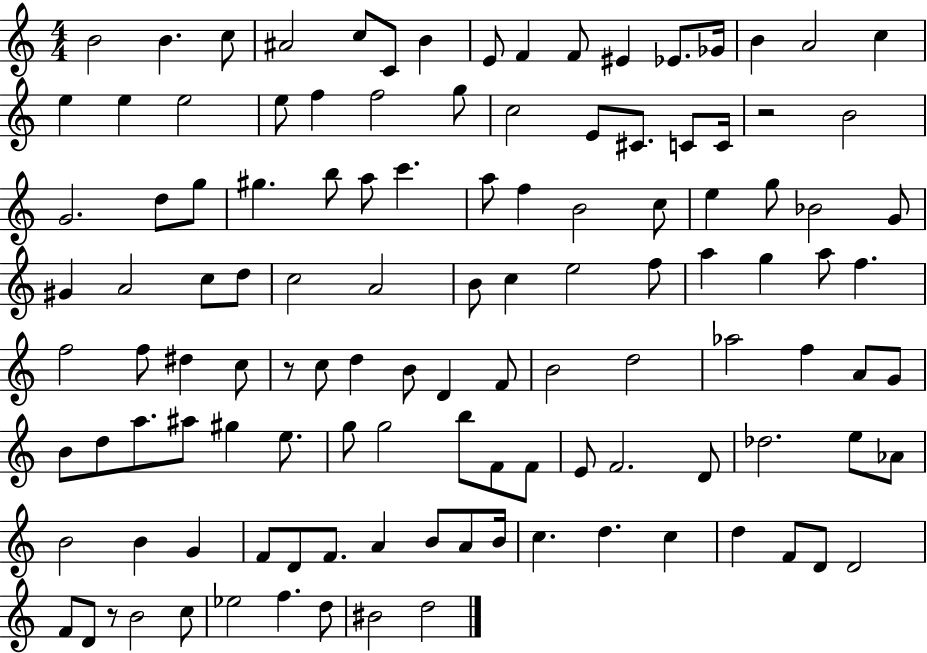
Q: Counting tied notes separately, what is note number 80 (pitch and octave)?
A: G5